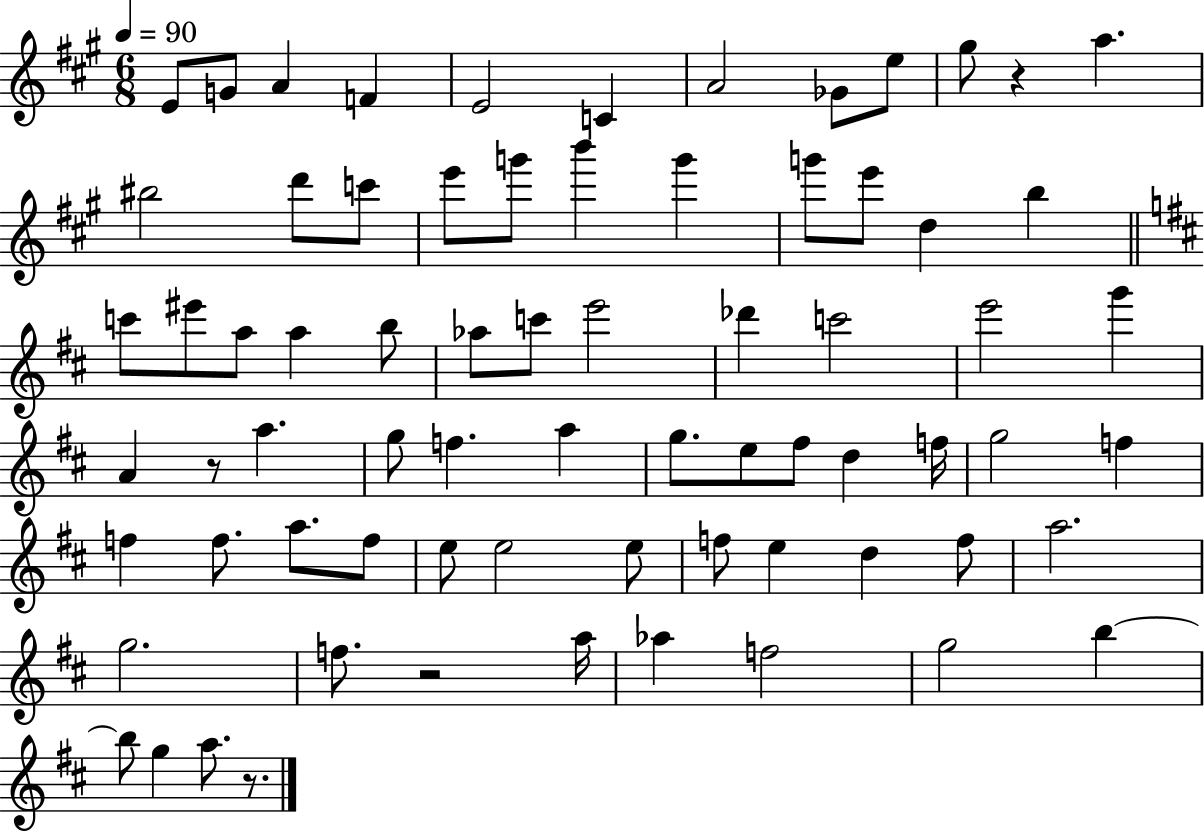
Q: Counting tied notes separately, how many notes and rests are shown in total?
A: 72